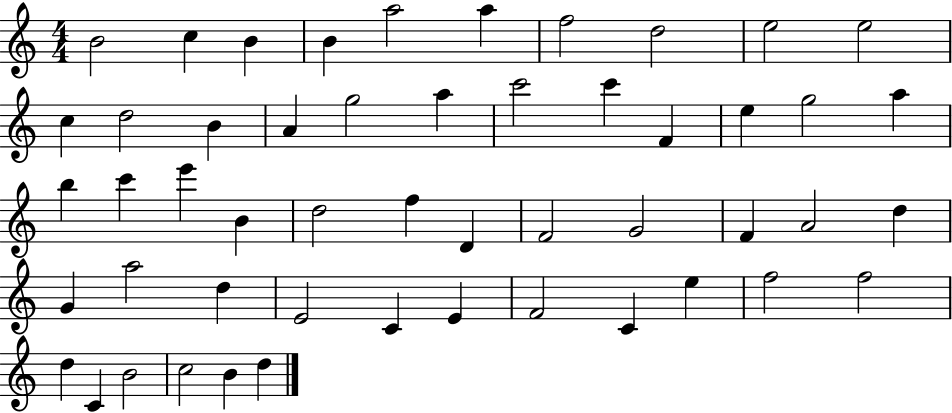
{
  \clef treble
  \numericTimeSignature
  \time 4/4
  \key c \major
  b'2 c''4 b'4 | b'4 a''2 a''4 | f''2 d''2 | e''2 e''2 | \break c''4 d''2 b'4 | a'4 g''2 a''4 | c'''2 c'''4 f'4 | e''4 g''2 a''4 | \break b''4 c'''4 e'''4 b'4 | d''2 f''4 d'4 | f'2 g'2 | f'4 a'2 d''4 | \break g'4 a''2 d''4 | e'2 c'4 e'4 | f'2 c'4 e''4 | f''2 f''2 | \break d''4 c'4 b'2 | c''2 b'4 d''4 | \bar "|."
}